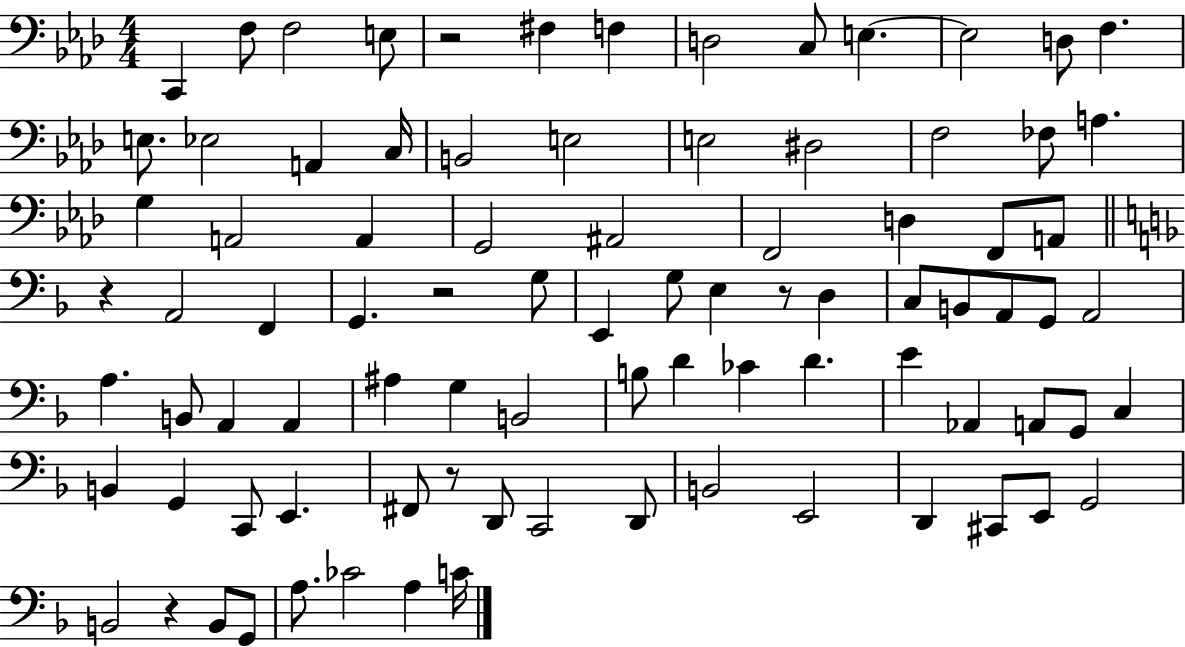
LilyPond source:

{
  \clef bass
  \numericTimeSignature
  \time 4/4
  \key aes \major
  c,4 f8 f2 e8 | r2 fis4 f4 | d2 c8 e4.~ | e2 d8 f4. | \break e8. ees2 a,4 c16 | b,2 e2 | e2 dis2 | f2 fes8 a4. | \break g4 a,2 a,4 | g,2 ais,2 | f,2 d4 f,8 a,8 | \bar "||" \break \key f \major r4 a,2 f,4 | g,4. r2 g8 | e,4 g8 e4 r8 d4 | c8 b,8 a,8 g,8 a,2 | \break a4. b,8 a,4 a,4 | ais4 g4 b,2 | b8 d'4 ces'4 d'4. | e'4 aes,4 a,8 g,8 c4 | \break b,4 g,4 c,8 e,4. | fis,8 r8 d,8 c,2 d,8 | b,2 e,2 | d,4 cis,8 e,8 g,2 | \break b,2 r4 b,8 g,8 | a8. ces'2 a4 c'16 | \bar "|."
}